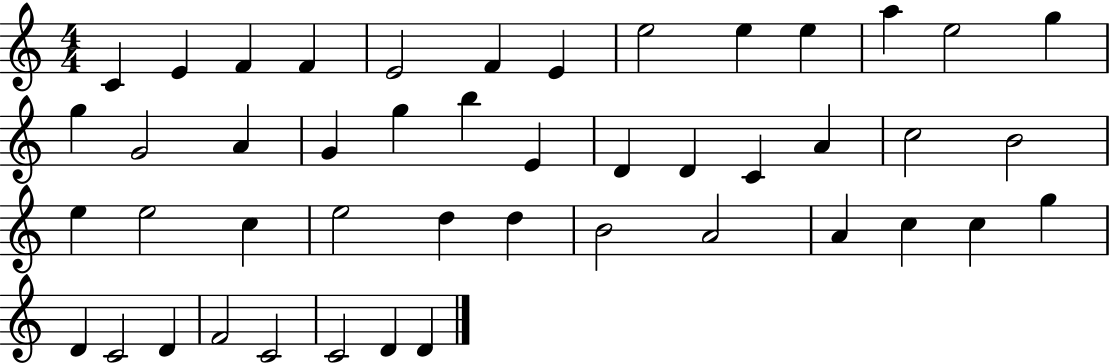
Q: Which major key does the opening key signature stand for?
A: C major